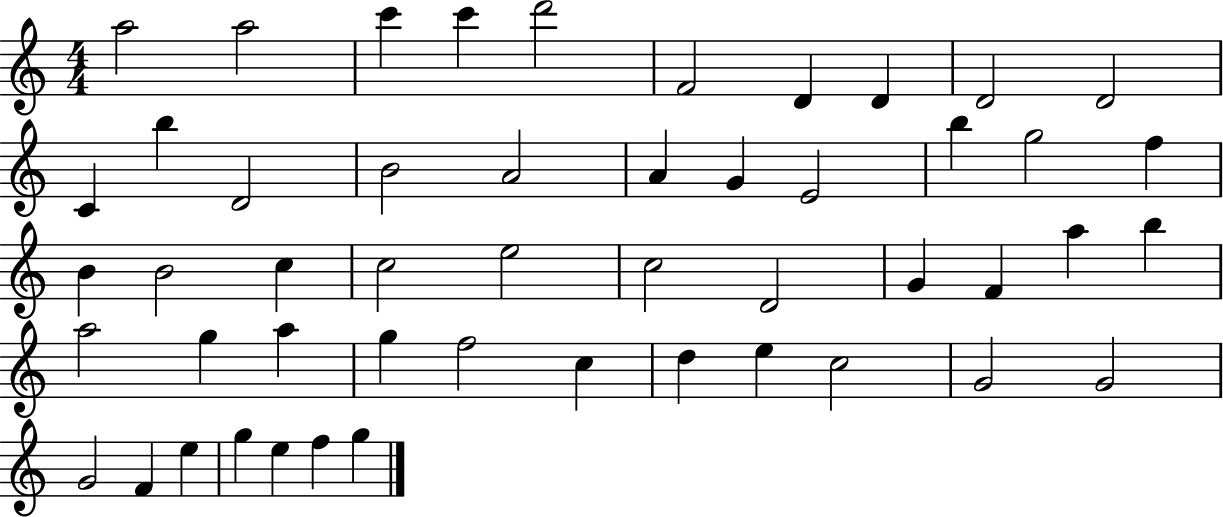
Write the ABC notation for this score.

X:1
T:
M:4/4
L:1/8
K:C
a4 a4 | c'2 c'2 d'4 | F4 D2 D2 | D4 D4 |
C2 b2 D4 | B4 A4 | A2 G2 E4 | b2 g4 f2 |
B2 B4 c2 | c4 e4 | c4 D4 | G2 F2 a2 b2 |
a4 g2 a2 | g2 f4 c2 | d2 e2 c4 | G4 G4 |
G4 F2 e2 | g2 e2 f2 g2 |]